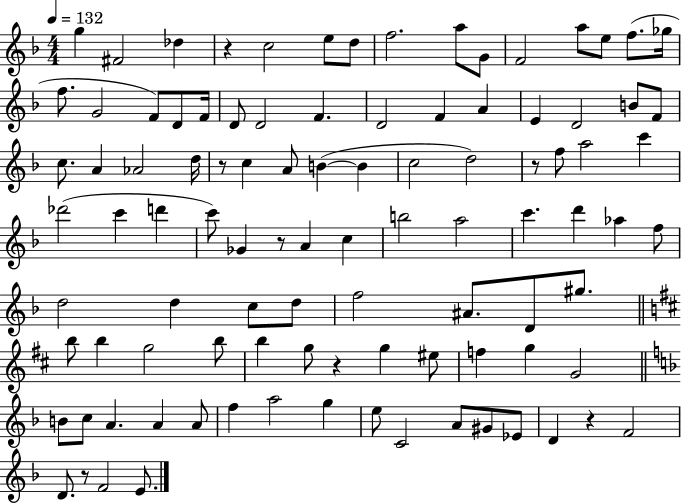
{
  \clef treble
  \numericTimeSignature
  \time 4/4
  \key f \major
  \tempo 4 = 132
  g''4 fis'2 des''4 | r4 c''2 e''8 d''8 | f''2. a''8 g'8 | f'2 a''8 e''8 f''8.( ges''16 | \break f''8. g'2 f'8) d'8 f'16 | d'8 d'2 f'4. | d'2 f'4 a'4 | e'4 d'2 b'8 f'8 | \break c''8. a'4 aes'2 d''16 | r8 c''4 a'8 b'4~( b'4 | c''2 d''2) | r8 f''8 a''2 c'''4 | \break des'''2( c'''4 d'''4 | c'''8) ges'4 r8 a'4 c''4 | b''2 a''2 | c'''4. d'''4 aes''4 f''8 | \break d''2 d''4 c''8 d''8 | f''2 ais'8. d'8 gis''8. | \bar "||" \break \key d \major b''8 b''4 g''2 b''8 | b''4 g''8 r4 g''4 eis''8 | f''4 g''4 g'2 | \bar "||" \break \key f \major b'8 c''8 a'4. a'4 a'8 | f''4 a''2 g''4 | e''8 c'2 a'8 gis'8 ees'8 | d'4 r4 f'2 | \break d'8. r8 f'2 e'8. | \bar "|."
}